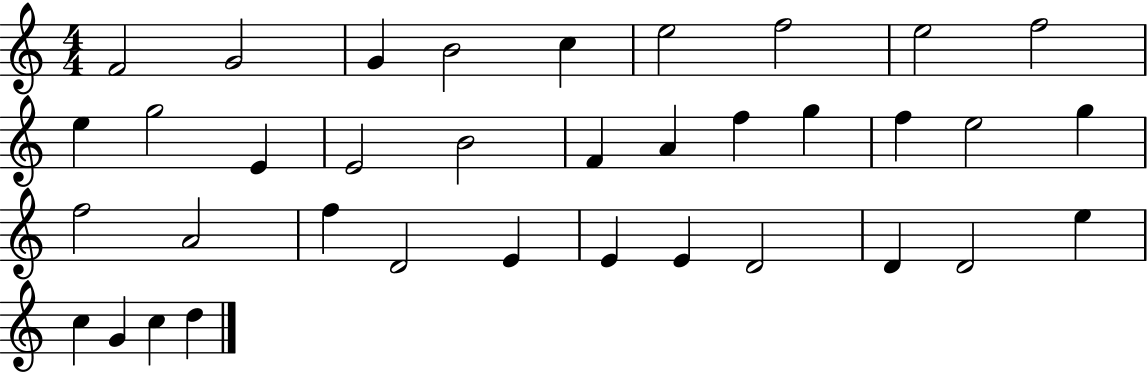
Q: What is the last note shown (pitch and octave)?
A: D5